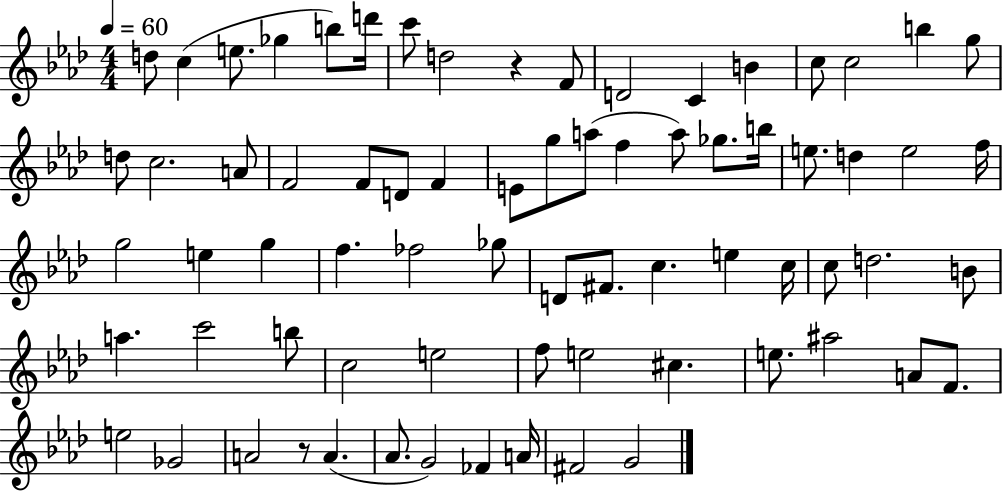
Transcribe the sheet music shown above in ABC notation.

X:1
T:
M:4/4
L:1/8
Q:1/4=60
K:Ab
=d (c2 =e3/2 _g2 =b) =d'/2 | c' =d4 z2 F | =D4 C2 =B2 | c c4 =b2 g |
=d c6 =A | F4 F =D F2 | =E g (=a f2 =a) _g3/2 =b/2 | =e3/2 =d2 =e4 f/2 |
g4 =e2 g2 | f3 _f4 _g | =D ^F3/2 c3 =e2 c/2 | c =d6 =B |
=a3 c'4 =b | c4 =e4 | f =e4 ^c3 | =e3/2 ^a4 =A F3/2 |
=e4 _G4 | =A4 z (=A3 | A3/2 G4) _F2 =A/2 | ^F4 G4 |]